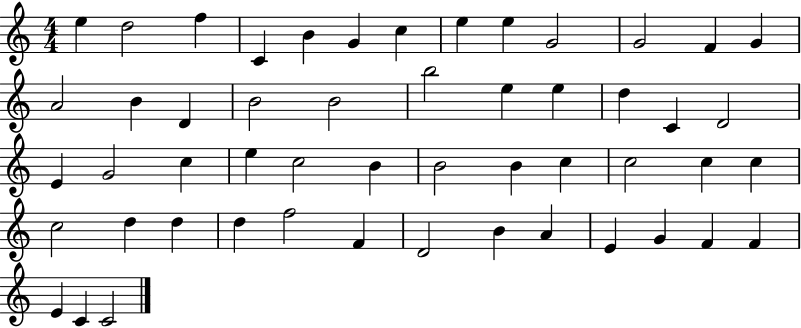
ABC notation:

X:1
T:
M:4/4
L:1/8
K:C
e2 d4 f2 | C2 B2 G2 c2 | e2 e2 G4 | G4 F2 G2 |
A4 B2 D2 | B4 B4 | b4 e2 e2 | d2 C2 D4 |
E2 G4 c2 | e2 c4 B2 | B4 B2 c2 | c4 c2 c2 |
c4 d2 d2 | d2 f4 F2 | D4 B2 A2 | E2 G2 F2 F2 |
E2 C2 C4 |]